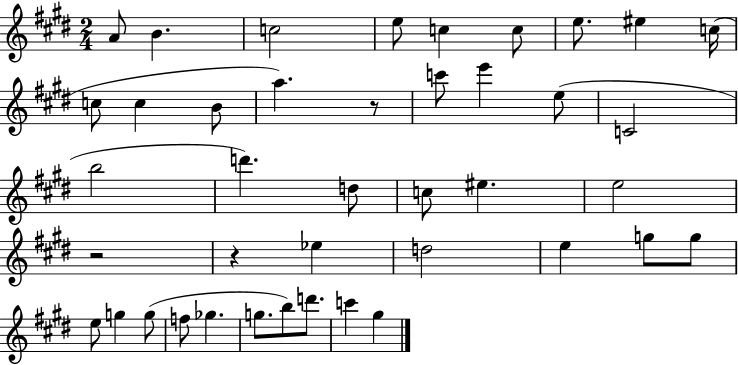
{
  \clef treble
  \numericTimeSignature
  \time 2/4
  \key e \major
  a'8 b'4. | c''2 | e''8 c''4 c''8 | e''8. eis''4 c''16( | \break c''8 c''4 b'8 | a''4.) r8 | c'''8 e'''4 e''8( | c'2 | \break b''2 | d'''4.) d''8 | c''8 eis''4. | e''2 | \break r2 | r4 ees''4 | d''2 | e''4 g''8 g''8 | \break e''8 g''4 g''8( | f''8 ges''4. | g''8. b''8) d'''8. | c'''4 gis''4 | \break \bar "|."
}